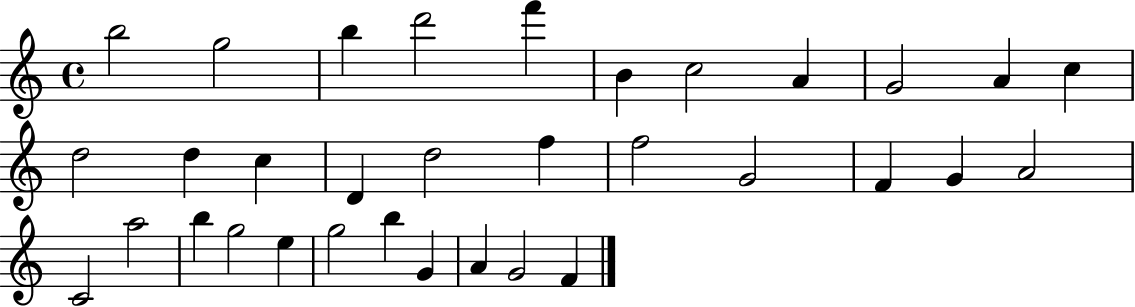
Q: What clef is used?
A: treble